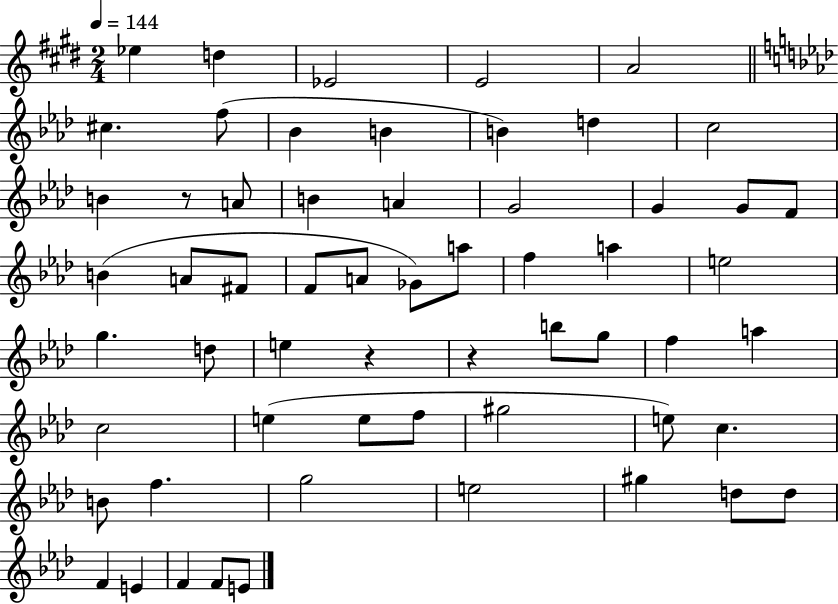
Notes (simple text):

Eb5/q D5/q Eb4/h E4/h A4/h C#5/q. F5/e Bb4/q B4/q B4/q D5/q C5/h B4/q R/e A4/e B4/q A4/q G4/h G4/q G4/e F4/e B4/q A4/e F#4/e F4/e A4/e Gb4/e A5/e F5/q A5/q E5/h G5/q. D5/e E5/q R/q R/q B5/e G5/e F5/q A5/q C5/h E5/q E5/e F5/e G#5/h E5/e C5/q. B4/e F5/q. G5/h E5/h G#5/q D5/e D5/e F4/q E4/q F4/q F4/e E4/e